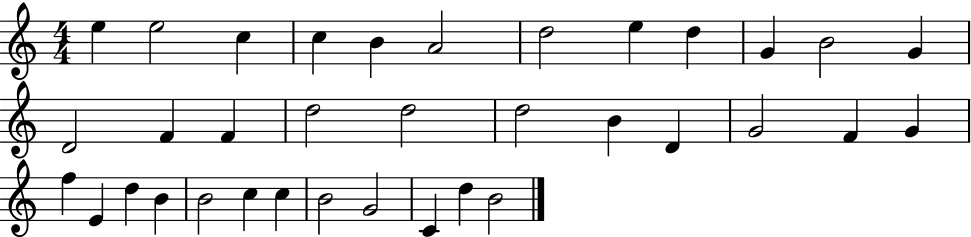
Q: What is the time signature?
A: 4/4